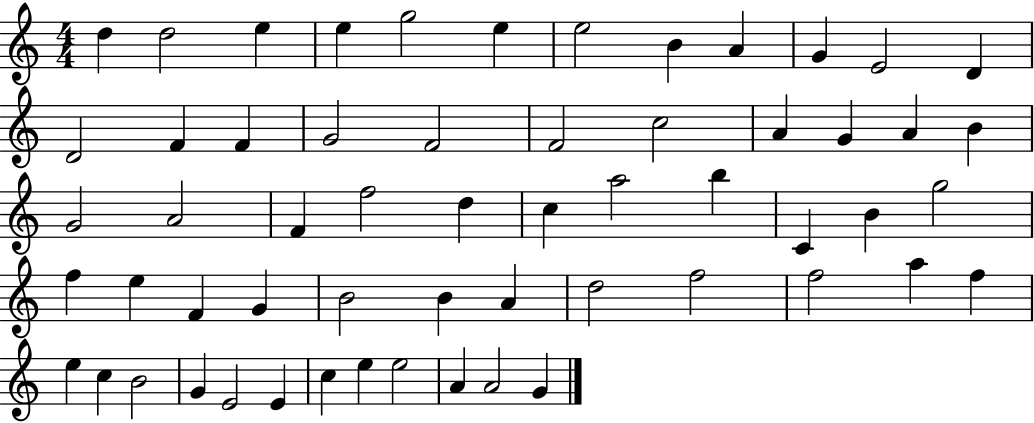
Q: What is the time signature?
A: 4/4